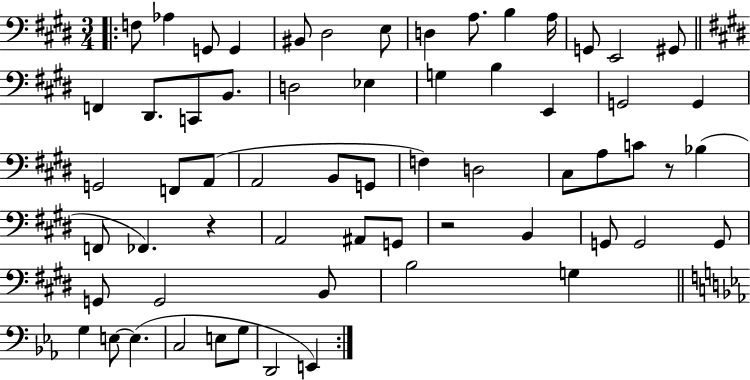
F3/e Ab3/q G2/e G2/q B#2/e D#3/h E3/e D3/q A3/e. B3/q A3/s G2/e E2/h G#2/e F2/q D#2/e. C2/e B2/e. D3/h Eb3/q G3/q B3/q E2/q G2/h G2/q G2/h F2/e A2/e A2/h B2/e G2/e F3/q D3/h C#3/e A3/e C4/e R/e Bb3/q F2/e Fb2/q. R/q A2/h A#2/e G2/e R/h B2/q G2/e G2/h G2/e G2/e G2/h B2/e B3/h G3/q G3/q E3/e E3/q. C3/h E3/e G3/e D2/h E2/q